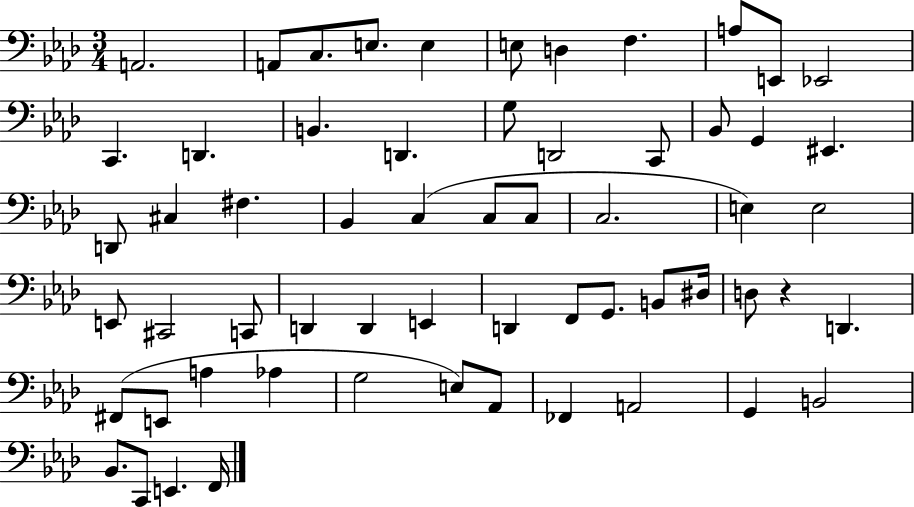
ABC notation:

X:1
T:
M:3/4
L:1/8
K:Ab clef=bass
=A,,6 | =A,, C,3/2 =E,3/2 =E,2 | =E, =D,2 F,3 | =A, =E,, _E,,4 |
C,,3 =D,,3 | =B,,3 =D,,3 | G, =D,,4 C,, | B,, G,,2 ^E,,3 |
=D,, ^C,2 ^F,3 | B,,2 (C,2 C, C, | C,6 | =E,2) =E,4 |
=E,, ^C,,4 =C,, | =D,,2 =D,,2 =E,,2 | =D,,2 F,, G,,3/2 =B,, ^D,/2 | =D, z2 =D,,3 |
(^F,, =E,, =A,2 _A,2 | G,4 =E,) A,, | _F,,2 =A,,4 | G,,2 =B,,4 |
B,,3/2 C,, =E,,3 F,,/2 |]